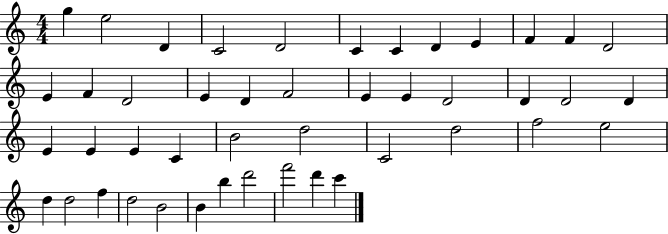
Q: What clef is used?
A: treble